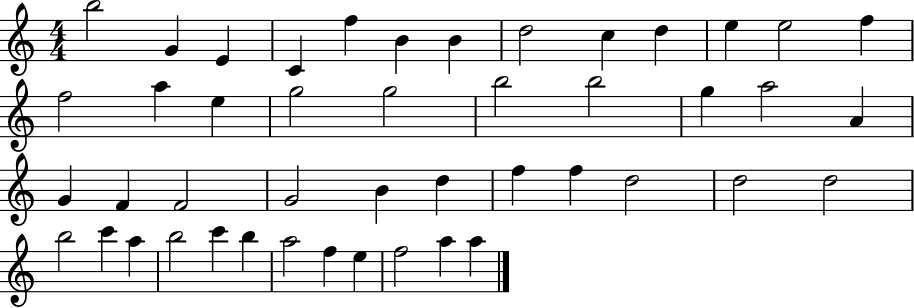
{
  \clef treble
  \numericTimeSignature
  \time 4/4
  \key c \major
  b''2 g'4 e'4 | c'4 f''4 b'4 b'4 | d''2 c''4 d''4 | e''4 e''2 f''4 | \break f''2 a''4 e''4 | g''2 g''2 | b''2 b''2 | g''4 a''2 a'4 | \break g'4 f'4 f'2 | g'2 b'4 d''4 | f''4 f''4 d''2 | d''2 d''2 | \break b''2 c'''4 a''4 | b''2 c'''4 b''4 | a''2 f''4 e''4 | f''2 a''4 a''4 | \break \bar "|."
}